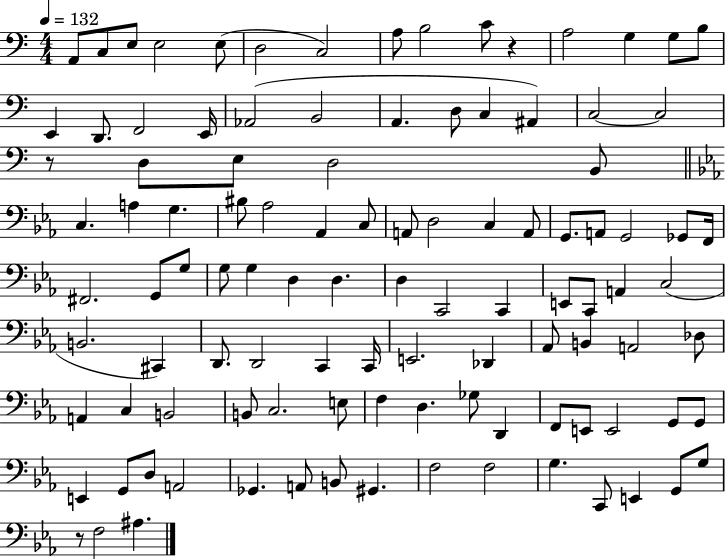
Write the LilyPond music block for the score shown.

{
  \clef bass
  \numericTimeSignature
  \time 4/4
  \key c \major
  \tempo 4 = 132
  a,8 c8 e8 e2 e8( | d2 c2) | a8 b2 c'8 r4 | a2 g4 g8 b8 | \break e,4 d,8. f,2 e,16 | aes,2( b,2 | a,4. d8 c4 ais,4) | c2~ c2 | \break r8 d8 e8 d2 b,8 | \bar "||" \break \key c \minor c4. a4 g4. | bis8 aes2 aes,4 c8 | a,8 d2 c4 a,8 | g,8. a,8 g,2 ges,8 f,16 | \break fis,2. g,8 g8 | g8 g4 d4 d4. | d4 c,2 c,4 | e,8 c,8 a,4 c2( | \break b,2. cis,4) | d,8. d,2 c,4 c,16 | e,2. des,4 | aes,8 b,4 a,2 des8 | \break a,4 c4 b,2 | b,8 c2. e8 | f4 d4. ges8 d,4 | f,8 e,8 e,2 g,8 g,8 | \break e,4 g,8 d8 a,2 | ges,4. a,8 b,8 gis,4. | f2 f2 | g4. c,8 e,4 g,8 g8 | \break r8 f2 ais4. | \bar "|."
}